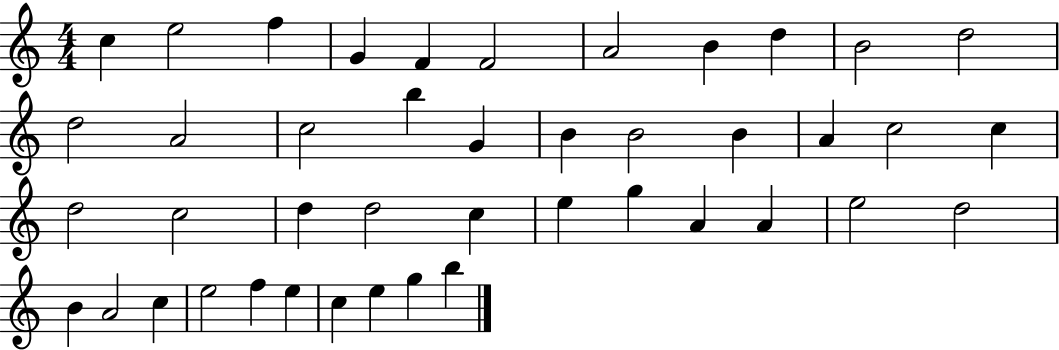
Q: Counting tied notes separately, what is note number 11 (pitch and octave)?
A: D5